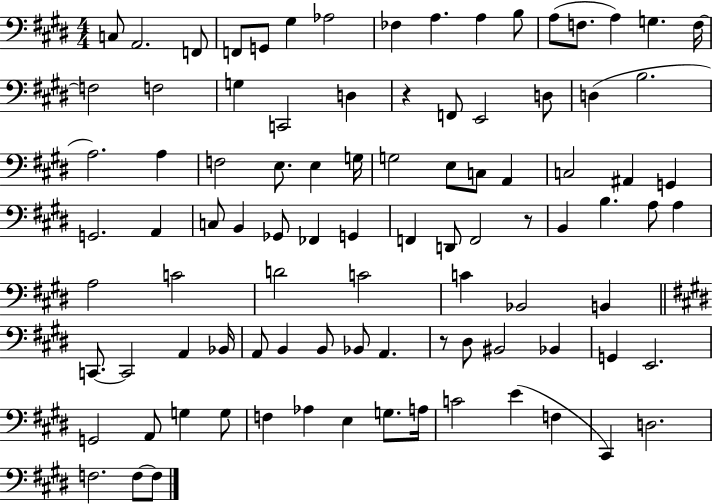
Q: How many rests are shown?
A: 3